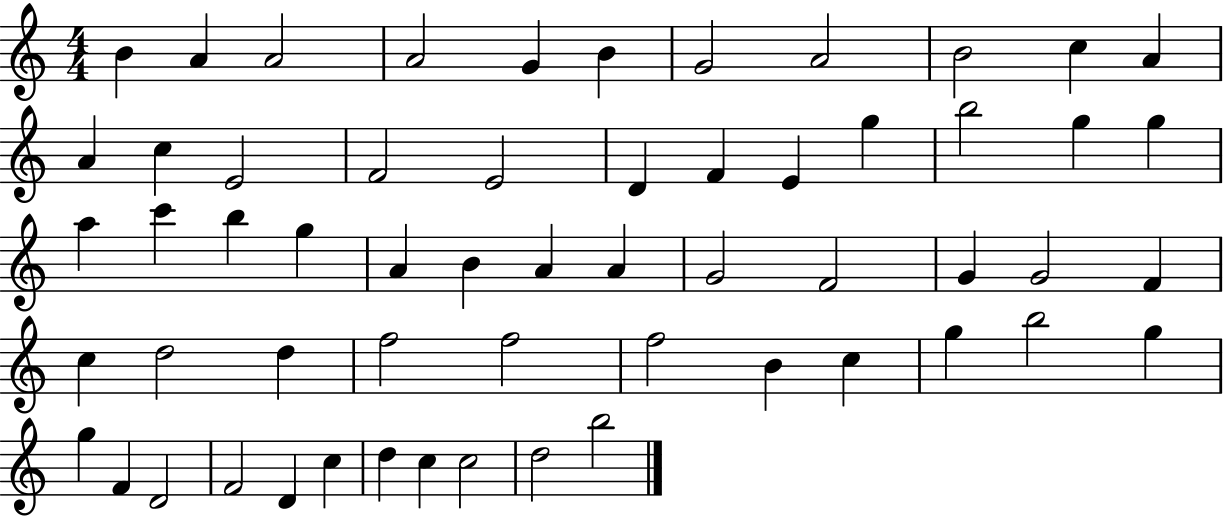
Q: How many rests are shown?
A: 0